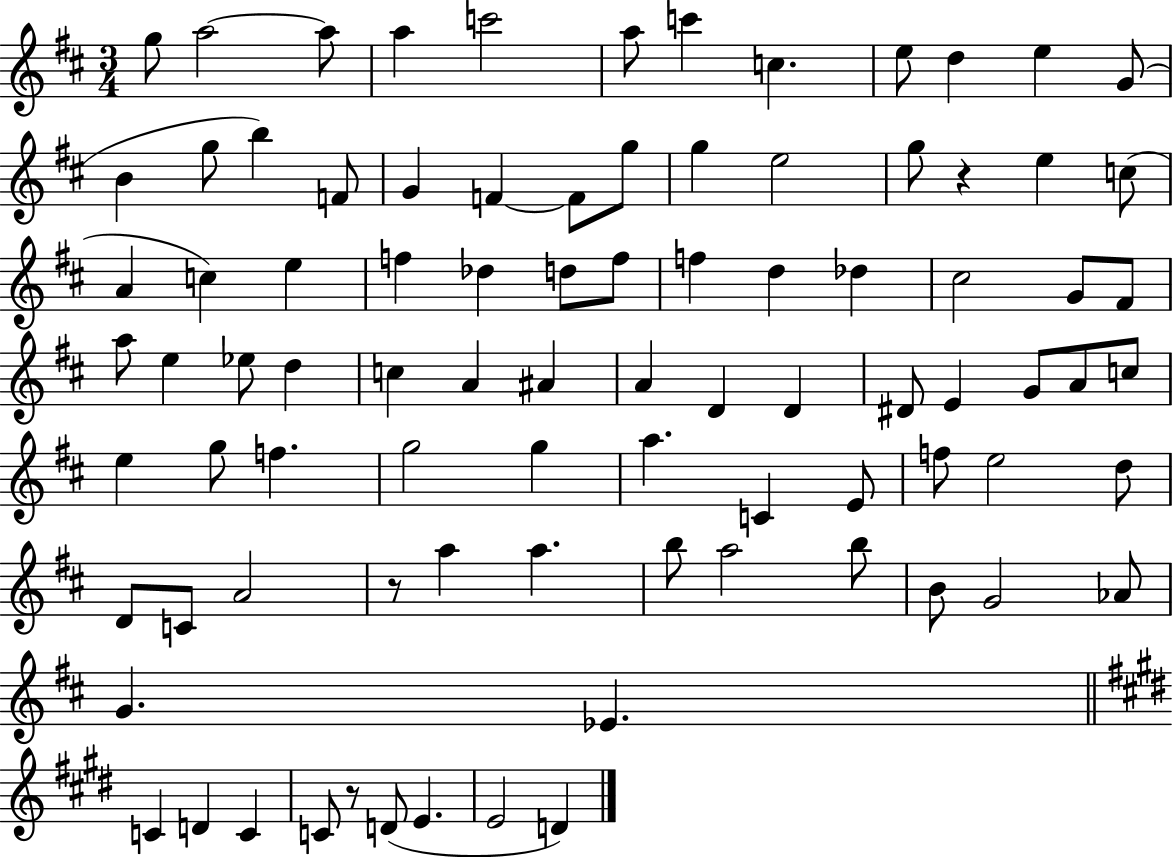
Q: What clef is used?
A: treble